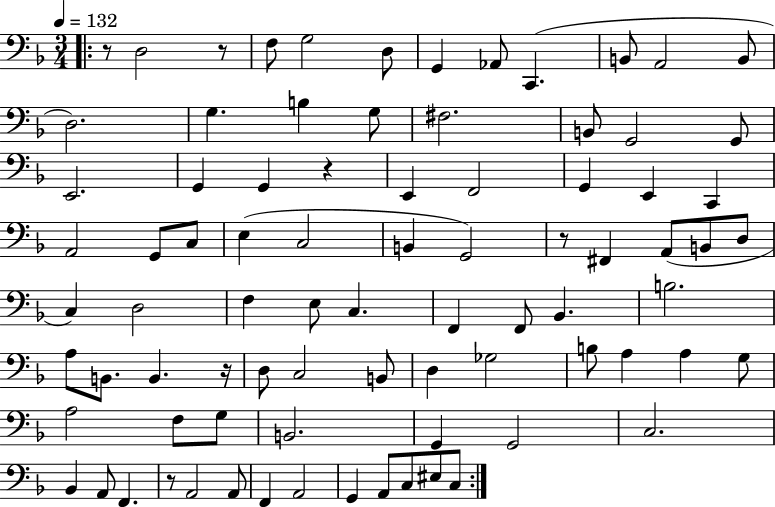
X:1
T:
M:3/4
L:1/8
Q:1/4=132
K:F clef=bass
|: z D,4 z | F, G,4 D, | G,,2 _A,, (C,,3 | =B,, A,,4 =B,, |
D,6) | G,3 =B,2 G, | ^F,6 | =B,, G,,4 G,, |
E,,6 | G,,2 G,,2 z2 | E,,2 F,,4 | G,,2 E,,2 C,,2 |
A,,4 G,, C, | (E,2 C,4 | =B,,2 G,,4) | z ^F,,2 (A,, =B,, D, |
C,2) D,4 | F,2 E, C,3 | F,,2 F,, B,,3 | =B,6 |
A, =B,,3/2 =B,,3 z/2 | D, C,4 =B,, | D,2 _G,4 | =B, A,2 A,2 G, |
A,4 F, G, | =B,,6 | G,,2 G,,4 | C,6 |
B,,2 A,, F,,3 | z A,,4 A,, | F,,2 A,,4 | G,,2 A,, C, ^E, C, :|